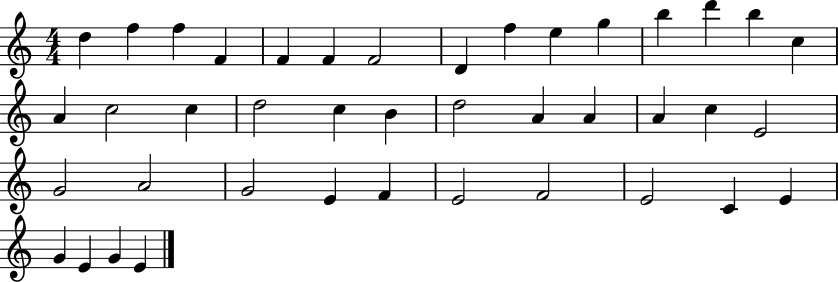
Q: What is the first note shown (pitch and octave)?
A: D5